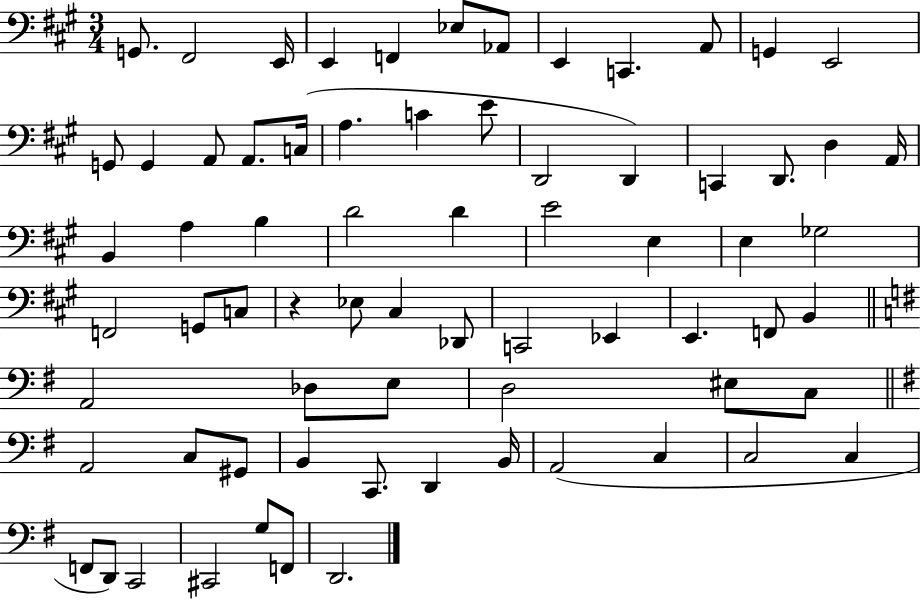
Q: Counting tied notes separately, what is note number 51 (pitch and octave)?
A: E#3